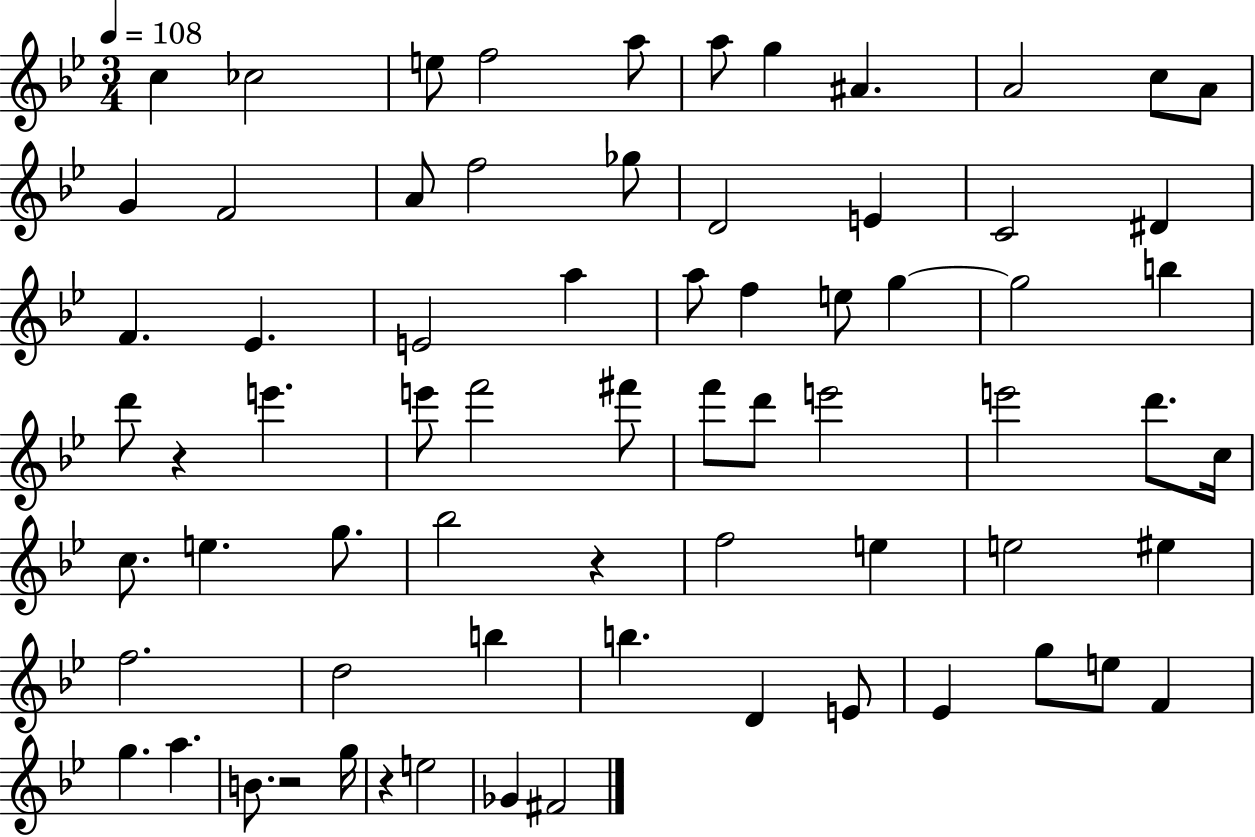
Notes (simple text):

C5/q Cb5/h E5/e F5/h A5/e A5/e G5/q A#4/q. A4/h C5/e A4/e G4/q F4/h A4/e F5/h Gb5/e D4/h E4/q C4/h D#4/q F4/q. Eb4/q. E4/h A5/q A5/e F5/q E5/e G5/q G5/h B5/q D6/e R/q E6/q. E6/e F6/h F#6/e F6/e D6/e E6/h E6/h D6/e. C5/s C5/e. E5/q. G5/e. Bb5/h R/q F5/h E5/q E5/h E#5/q F5/h. D5/h B5/q B5/q. D4/q E4/e Eb4/q G5/e E5/e F4/q G5/q. A5/q. B4/e. R/h G5/s R/q E5/h Gb4/q F#4/h